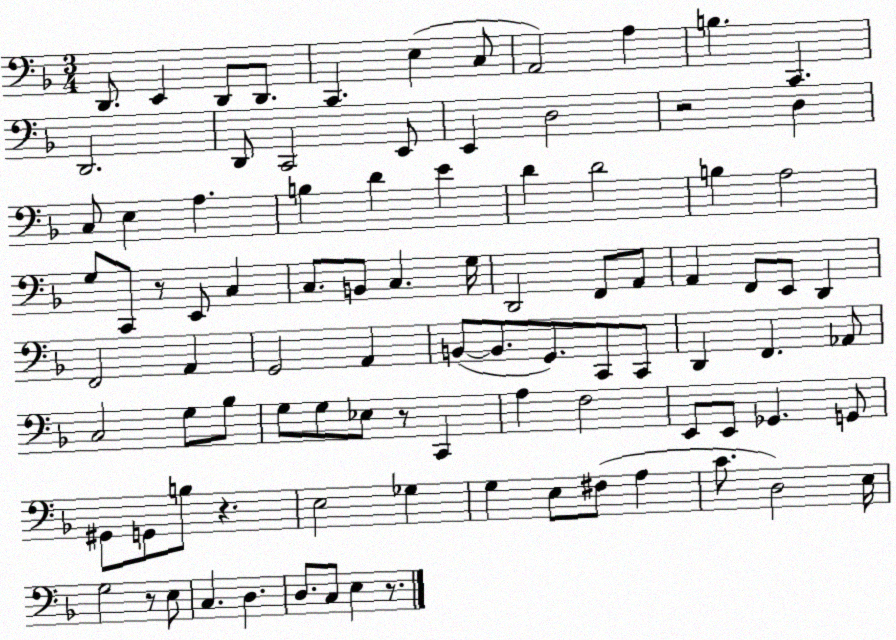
X:1
T:
M:3/4
L:1/8
K:F clef=bass
D,,3/2 E,,2 D,, D,,3/2 | C,,3 (E,2 C, | A,,4) A,2 | =B,3 C,,3 |
D,,6 | D,, C,,4 E,, | E,,2 D,4 | z4 D,2 |
C, E,2 A,3 | =B,2 D2 E2 | D2 D4 | =B,2 A,4 |
G, C,, z E,, C,2 | C,3/2 =B,, C,3 G,/2 | D,,4 F,, A,, | A,,2 F,, E,, D,,2 |
F,,4 A,,2 | G,,4 A,,2 | (=B,,- =B,,3/2 G,,3/2) C,, C,, | D,,2 F,,3 _A,, |
C,4 G, B, | G, G, _E, z C,,2 | A,2 F,4 | E,, E,, _G,,3 =G,, |
^G,, =G,, =B, z3 | E,4 _G,2 | G,2 E, (^F, A,2 | C3/2 D,4) E,/2 |
G,4 z E, | C,3 D,3 | D,3/2 C, E,2 z3/2 |]